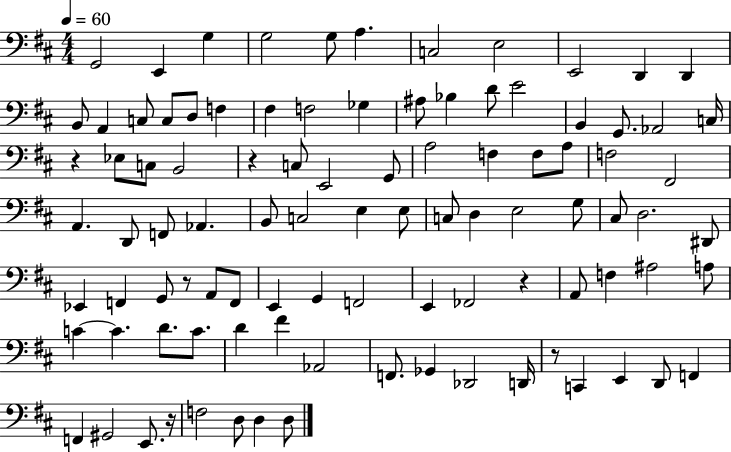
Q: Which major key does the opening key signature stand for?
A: D major